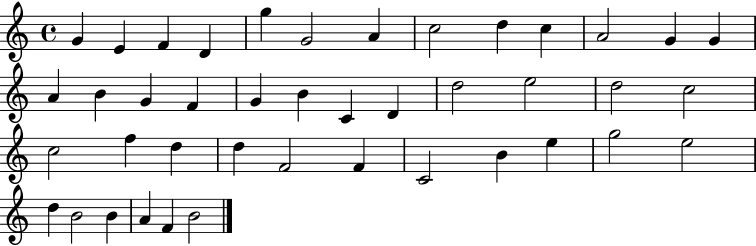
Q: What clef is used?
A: treble